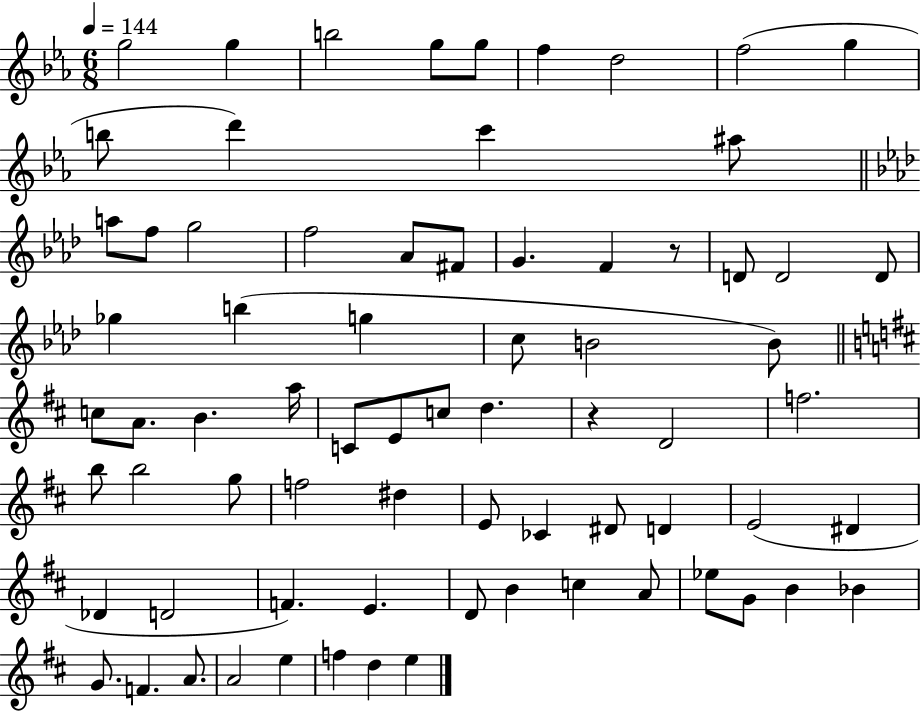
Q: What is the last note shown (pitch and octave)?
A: E5